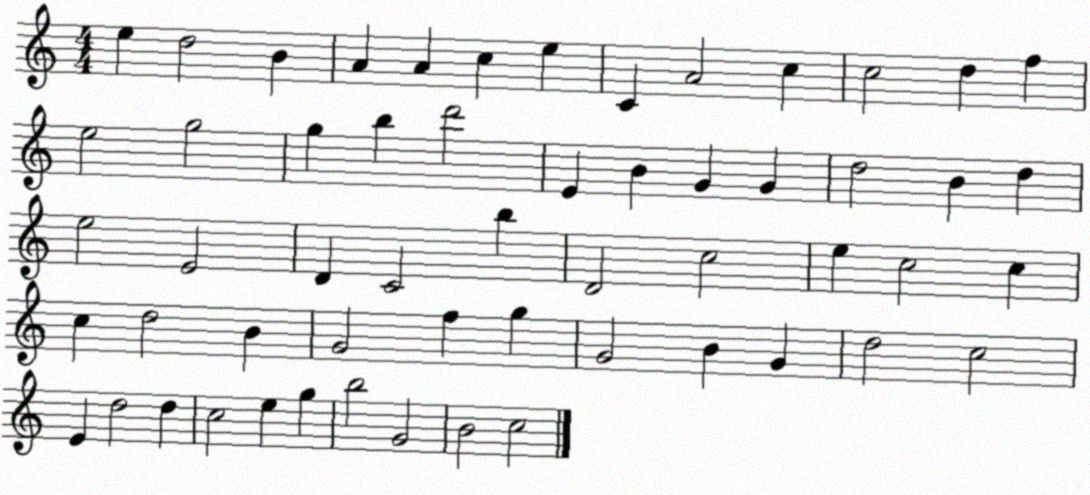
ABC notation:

X:1
T:
M:4/4
L:1/8
K:C
e2 d4 B2 | A2 A2 c2 e2 | C2 A4 c2 | c4 d2 f2 |
e4 g4 | g2 b2 d'4 | E2 B2 G2 G2 | d4 B2 d2 |
e4 E4 | D2 C4 b2 | D4 c4 | e2 c4 c2 |
c2 d4 B2 | G4 f2 g2 | G4 B2 G2 | d4 c4 |
E2 d4 d2 | c4 e2 g2 | b4 G4 | B4 c4 |]